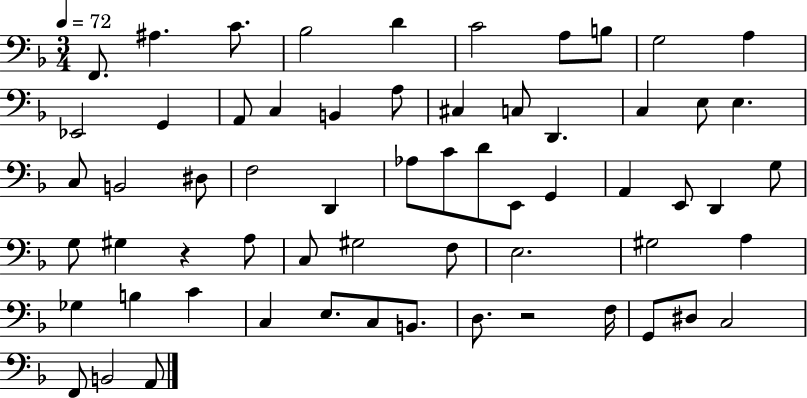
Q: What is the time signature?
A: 3/4